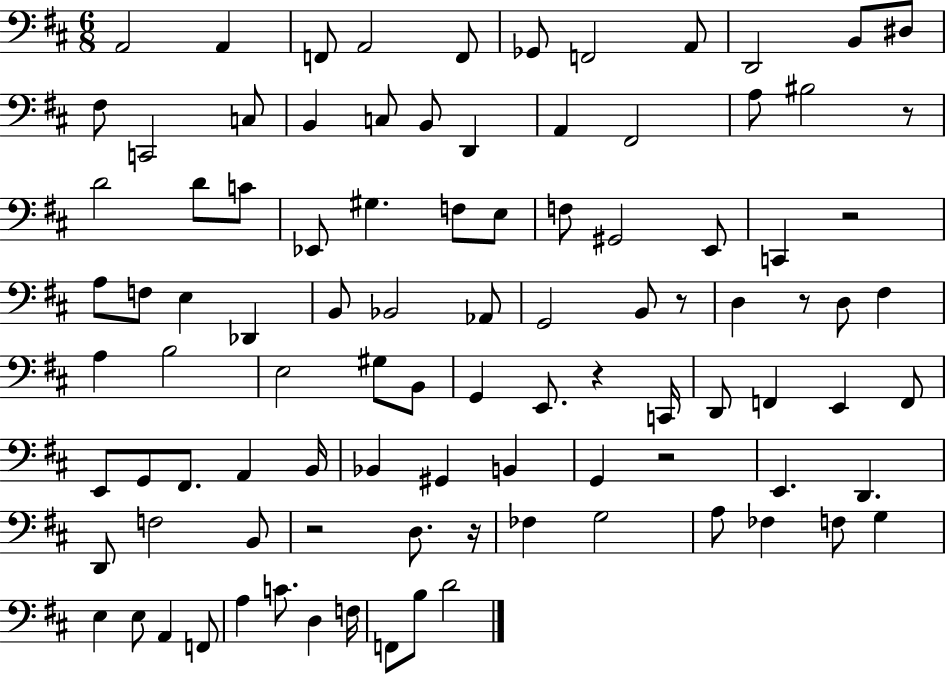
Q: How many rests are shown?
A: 8